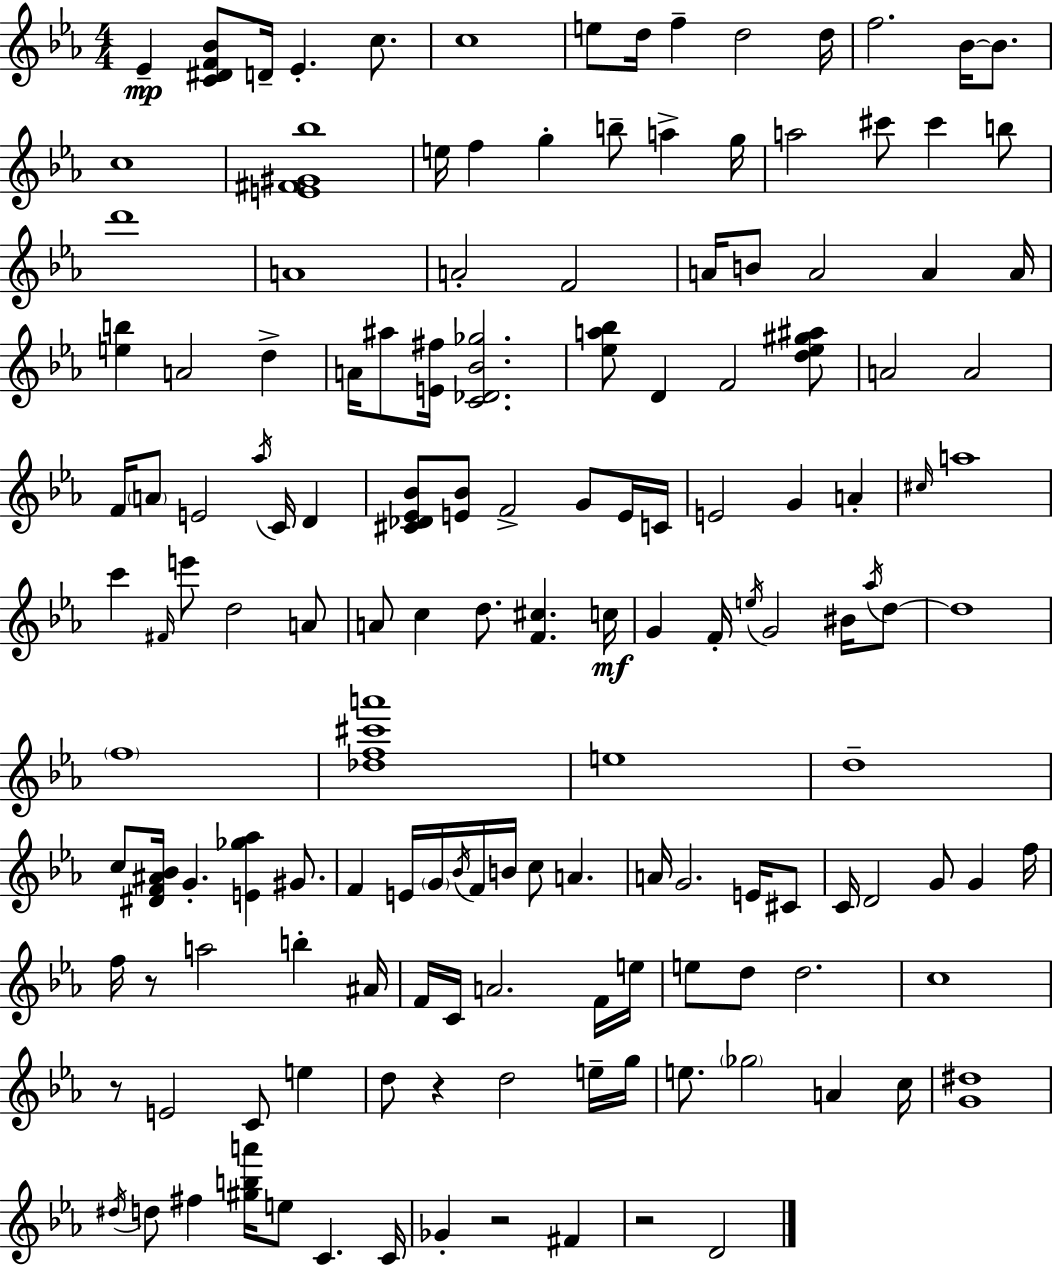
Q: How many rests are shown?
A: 5